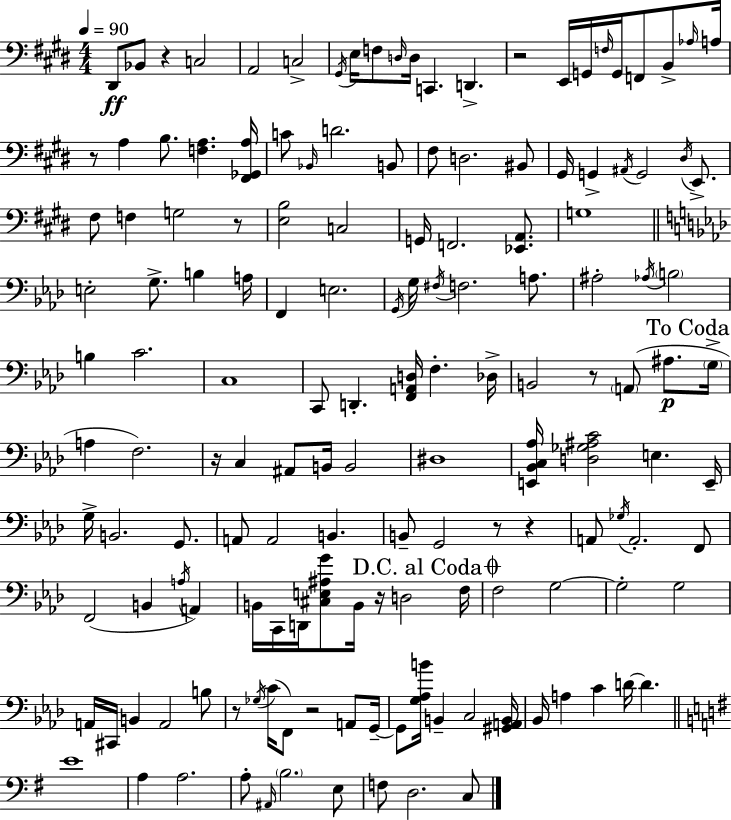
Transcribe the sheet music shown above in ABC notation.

X:1
T:
M:4/4
L:1/8
Q:1/4=90
K:E clef=bass
!ff!D,, _B,, z2 =C,4 | A,,4 !accent!=C,4 | {/G,,/2} E,/2 =F, {=D,/2} =D,/2 =C,,3 !accent!=D,,3 | z4 E,,/2 =G,,/2 {=F,/2} =G,,/2 =F,, !accent!B,, {_A,/2} =A,/2 |
z A,2 B,3/2 [=F,A,]3 [^F,,_G,,A,]/2 | =C {_B,,/2} =D6 =B,, | F, =D,6 ^B,, | G,,/2 !accent!=G,,2 {/^A,,/2} =G,,4 {/D,/2} !accent!E,,3/2 |
F, =F,2 =G,4 z | [E,B,]4 =C,4 | =G,,/2 =F,,6 [_E,,A,,]3/2 | =G,8 ||
K:Ab clef=bass
.=E,4 !accent!G,3/2 =B,2 =A,/2 | F,,2 =E,6 | {/G,,/2} G,/2 {/^F,/2} =F,6 =A,3/2 | .^A,4 {/_A,/2} =B,4 |
=B,2 C6 | C,8 | C,, .=D,,3 [F,,=A,,=D,]/2 .F,3 !accent!_D,/2 | =B,,4 z (=A,, !p!^A,3/2 !accent!G,/2 "^To Coda"|
=A,2 F,6) | z/2 C,2 ^A,, =B,,/2 =B,,4 | ^D,8 | [=E,,B,,C,A,]/2 [=D,_G,^A,C]4 =E,3 !tenuto!=E,,/2 |
!accent!G,/2 =B,,6 G,,3/2 | =A,, =A,,4 =B,,3 | !tenuto!=B,, G,,4 z z2 | =A,, {/_G,/2} .=A,,6 F,, |
(F,,4 =B,,2 {/=A,/2} =A,,2) | =B,,/2 C,,/2 =D,,/2 [^C,=E,^A,G] =B,,/2 z/2 =D,4 F,/2 "^D.C. al Coda"| !coda!F,4 G,4- | .G,4 G,4 |
=A,,/2 ^C,,/2 =B,,2 =A,,4 =B, | z {/_G,/2} (C/2 F,,) z4 =A,, !tenuto!=G,,/2- | G,, [G,A,=B]/2 !tenuto!=B,,2 C,4 [^G,,=A,,=B,,]/2 | B,,/2 =A,2 C2 =D/2- =D3 ||
K:Em clef=bass
E8 | A,2 A,6 | .A, {^A,,/2} B,6 E, | =F, D,6 C, |]